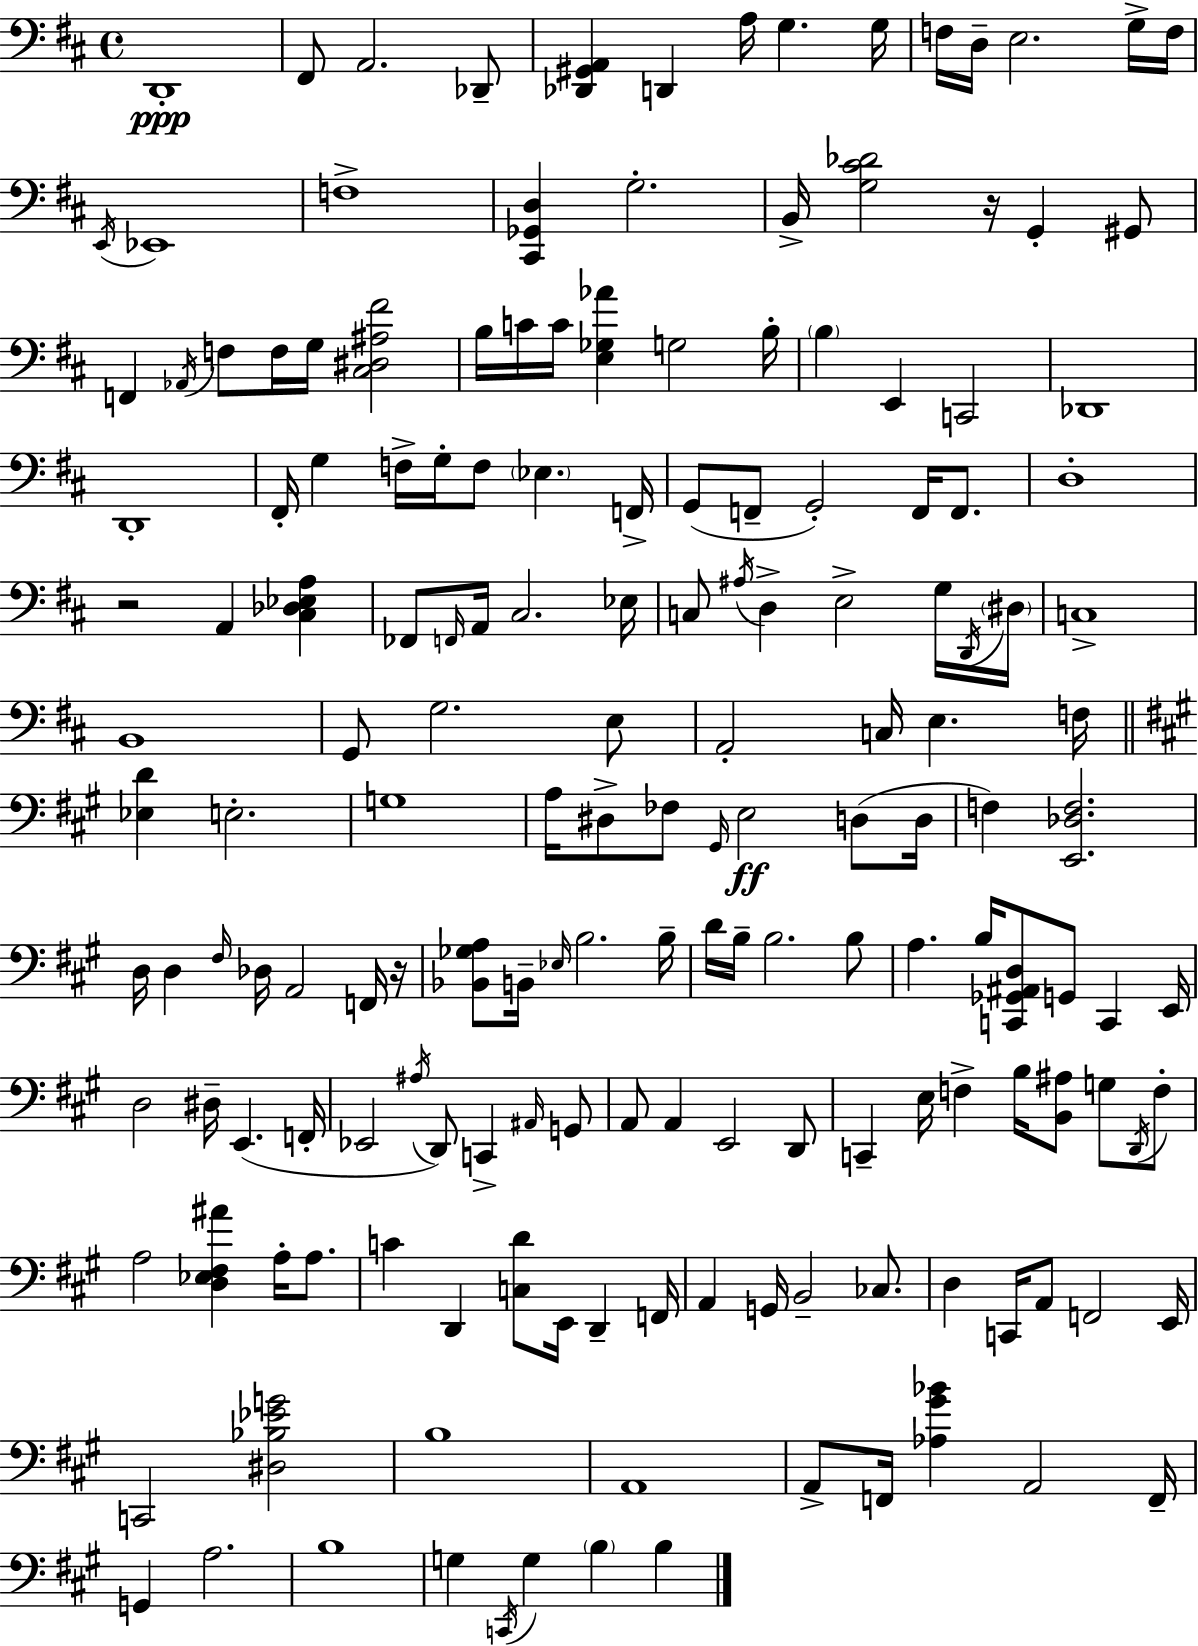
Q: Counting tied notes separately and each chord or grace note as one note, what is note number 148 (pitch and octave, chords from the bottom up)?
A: A2